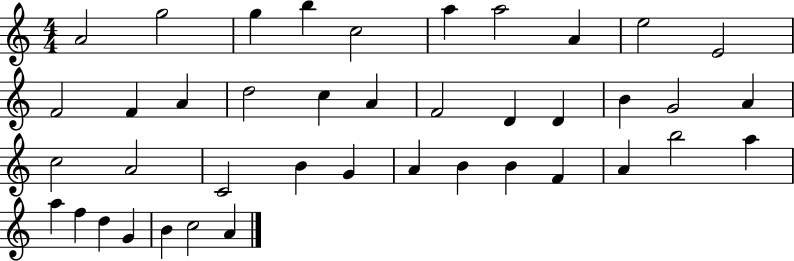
A4/h G5/h G5/q B5/q C5/h A5/q A5/h A4/q E5/h E4/h F4/h F4/q A4/q D5/h C5/q A4/q F4/h D4/q D4/q B4/q G4/h A4/q C5/h A4/h C4/h B4/q G4/q A4/q B4/q B4/q F4/q A4/q B5/h A5/q A5/q F5/q D5/q G4/q B4/q C5/h A4/q